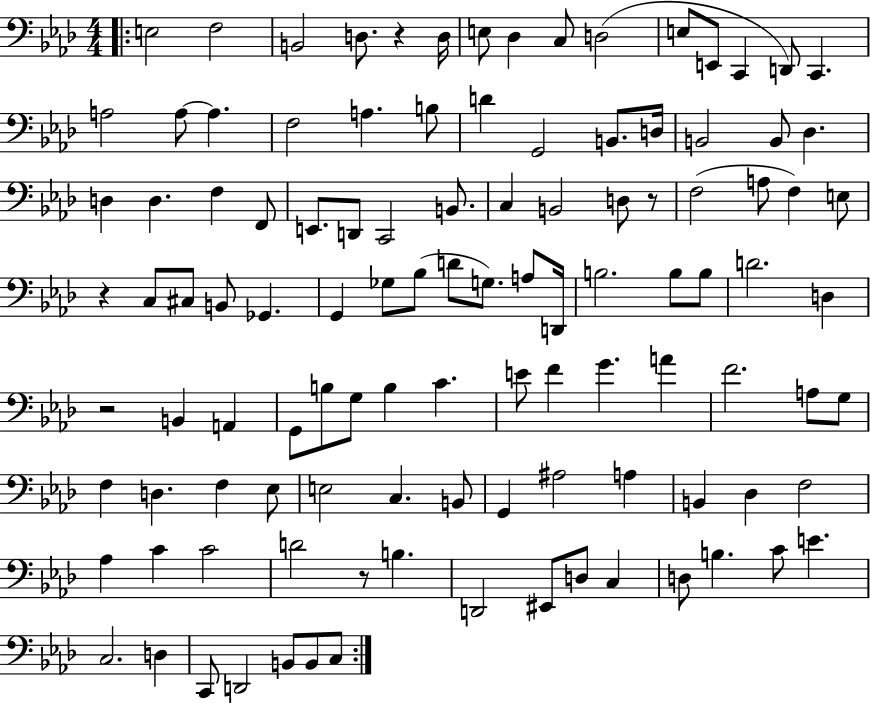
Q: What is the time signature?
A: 4/4